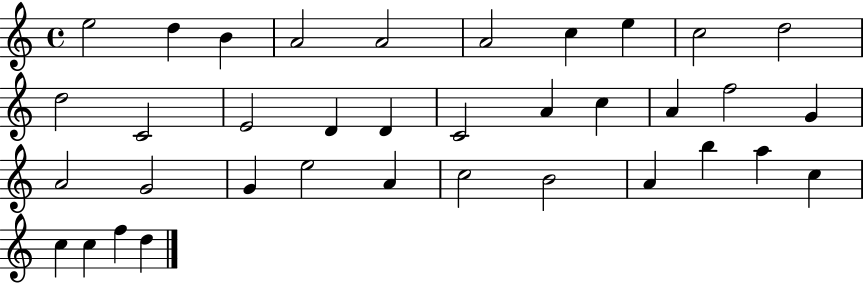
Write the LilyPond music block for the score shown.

{
  \clef treble
  \time 4/4
  \defaultTimeSignature
  \key c \major
  e''2 d''4 b'4 | a'2 a'2 | a'2 c''4 e''4 | c''2 d''2 | \break d''2 c'2 | e'2 d'4 d'4 | c'2 a'4 c''4 | a'4 f''2 g'4 | \break a'2 g'2 | g'4 e''2 a'4 | c''2 b'2 | a'4 b''4 a''4 c''4 | \break c''4 c''4 f''4 d''4 | \bar "|."
}